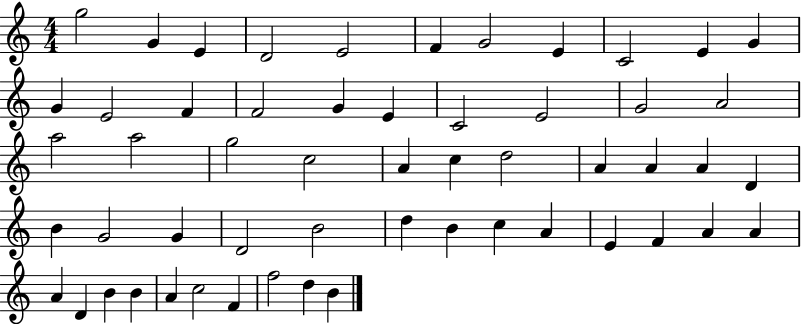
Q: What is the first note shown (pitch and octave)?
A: G5